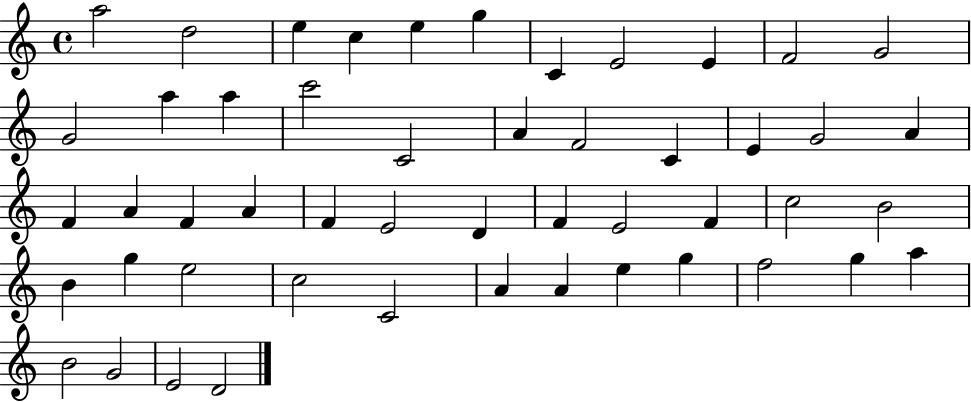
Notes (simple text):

A5/h D5/h E5/q C5/q E5/q G5/q C4/q E4/h E4/q F4/h G4/h G4/h A5/q A5/q C6/h C4/h A4/q F4/h C4/q E4/q G4/h A4/q F4/q A4/q F4/q A4/q F4/q E4/h D4/q F4/q E4/h F4/q C5/h B4/h B4/q G5/q E5/h C5/h C4/h A4/q A4/q E5/q G5/q F5/h G5/q A5/q B4/h G4/h E4/h D4/h